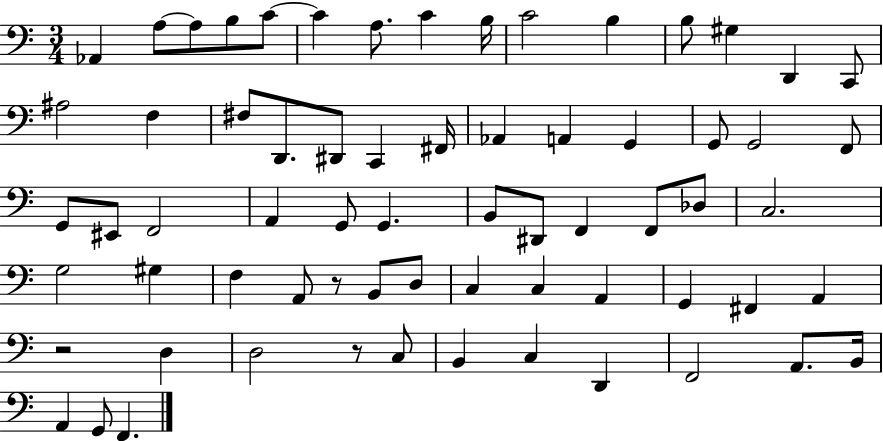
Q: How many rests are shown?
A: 3